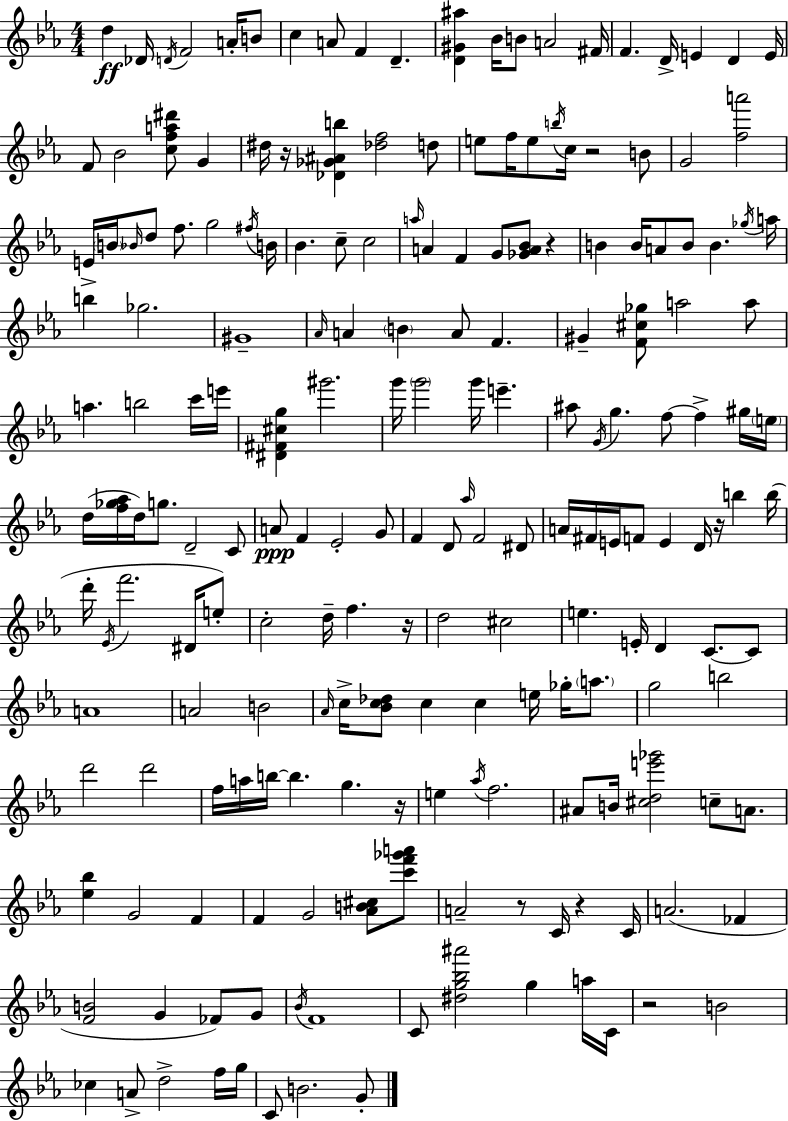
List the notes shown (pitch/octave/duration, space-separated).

D5/q Db4/s {D4/s} F4/h A4/s B4/e C5/q A4/e F4/q D4/q. [D4,G#4,A#5]/q Bb4/s B4/e A4/h F#4/s F4/q. D4/s E4/q D4/q E4/s F4/e Bb4/h [C5,F5,A5,D#6]/e G4/q D#5/s R/s [Db4,Gb4,A#4,B5]/q [Db5,F5]/h D5/e E5/e F5/s E5/e {B5/s} C5/s R/h B4/e G4/h [F5,A6]/h E4/s B4/s {Bb4/s} D5/e F5/e. G5/h {F#5/s} B4/s Bb4/q. C5/e C5/h {A5/s} A4/q F4/q G4/e [Gb4,A4,Bb4]/e R/q B4/q B4/s A4/e B4/e B4/q. {Gb5/s} A5/s B5/q Gb5/h. G#4/w {Ab4/s} A4/q B4/q A4/e F4/q. G#4/q [F4,C#5,Gb5]/e A5/h A5/e A5/q. B5/h C6/s E6/s [D#4,F#4,C#5,G5]/q G#6/h. G6/s G6/h G6/s E6/q. A#5/e {G4/s} G5/q. F5/e F5/q G#5/s E5/s D5/s [F5,Gb5,Ab5]/s D5/s G5/e. D4/h C4/e A4/e F4/q Eb4/h G4/e F4/q D4/e {Ab5/s} F4/h D#4/e A4/s F#4/s E4/s F4/e E4/q D4/s R/s B5/q B5/s D6/s {Eb4/s} F6/h. D#4/s E5/e C5/h D5/s F5/q. R/s D5/h C#5/h E5/q. E4/s D4/q C4/e. C4/e A4/w A4/h B4/h {Ab4/s} C5/s [Bb4,C5,Db5]/e C5/q C5/q E5/s Gb5/s A5/e. G5/h B5/h D6/h D6/h F5/s A5/s B5/s B5/q. G5/q. R/s E5/q {Ab5/s} F5/h. A#4/e B4/s [C#5,D5,E6,Gb6]/h C5/e A4/e. [Eb5,Bb5]/q G4/h F4/q F4/q G4/h [Ab4,B4,C#5]/e [C6,F6,Gb6,A6]/e A4/h R/e C4/s R/q C4/s A4/h. Fb4/q [F4,B4]/h G4/q Fb4/e G4/e {Bb4/s} F4/w C4/e [D#5,G5,Bb5,A#6]/h G5/q A5/s C4/s R/h B4/h Cb5/q A4/e D5/h F5/s G5/s C4/e B4/h. G4/e